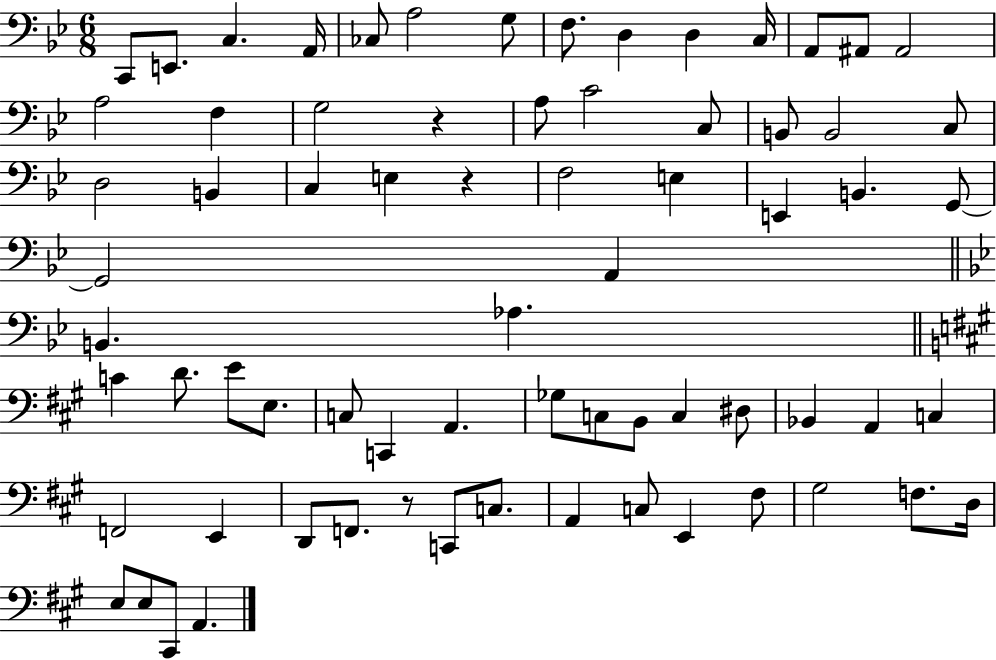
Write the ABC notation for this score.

X:1
T:
M:6/8
L:1/8
K:Bb clef=bass
C,, =E,,3/2 C,3 A,,/2 | _C, A,4 G, | F,3/2 D,2 D,2 C,/2 | A,, ^A,, ^A,,4 |
A,4 F,2 | G,4 z2 | A, C4 C, | =B,, =B,,4 C, |
D,4 =B,,2 | C,2 =E,2 z2 | F,4 =E,2 | =E,,2 =B,,3 G,,- |
G,,4 A,,2 ||
K:Bb clef=bass
=B,,3 _A,3 ||
K:A clef=bass
=C2 D3/2 E E,3/2 | =C, =C,,2 A,,3 | _G, =C, B,, =C,2 ^D, | _B,,2 A,,2 =C,2 |
=F,,4 E,,2 | D,, =F,,3/2 z =C,, =C,3/2 | A,,2 =C, E,,2 F, | G,4 =F,3/2 D,/2 |
E, E, C,, A,,3 |]